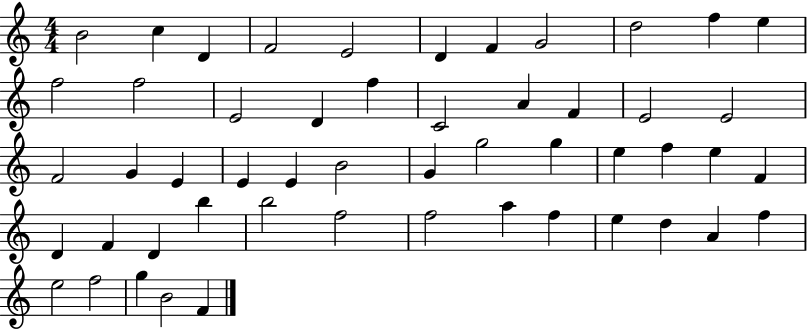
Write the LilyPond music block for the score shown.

{
  \clef treble
  \numericTimeSignature
  \time 4/4
  \key c \major
  b'2 c''4 d'4 | f'2 e'2 | d'4 f'4 g'2 | d''2 f''4 e''4 | \break f''2 f''2 | e'2 d'4 f''4 | c'2 a'4 f'4 | e'2 e'2 | \break f'2 g'4 e'4 | e'4 e'4 b'2 | g'4 g''2 g''4 | e''4 f''4 e''4 f'4 | \break d'4 f'4 d'4 b''4 | b''2 f''2 | f''2 a''4 f''4 | e''4 d''4 a'4 f''4 | \break e''2 f''2 | g''4 b'2 f'4 | \bar "|."
}